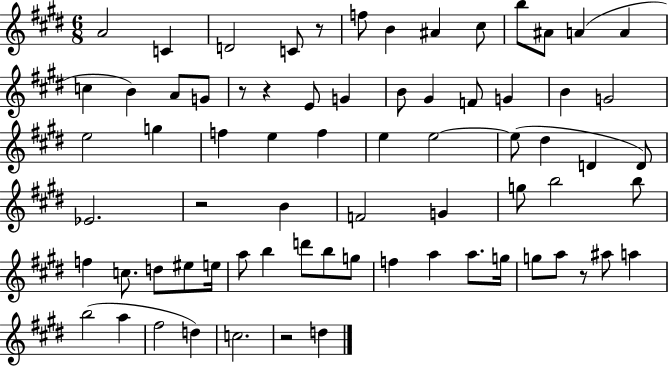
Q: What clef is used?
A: treble